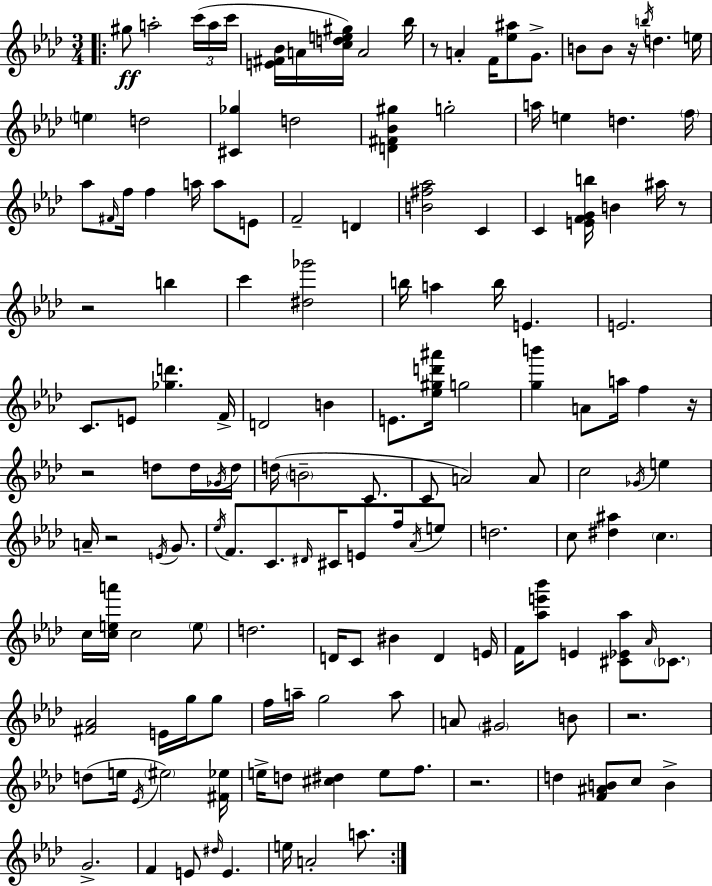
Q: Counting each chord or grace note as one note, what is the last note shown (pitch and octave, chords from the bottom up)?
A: A5